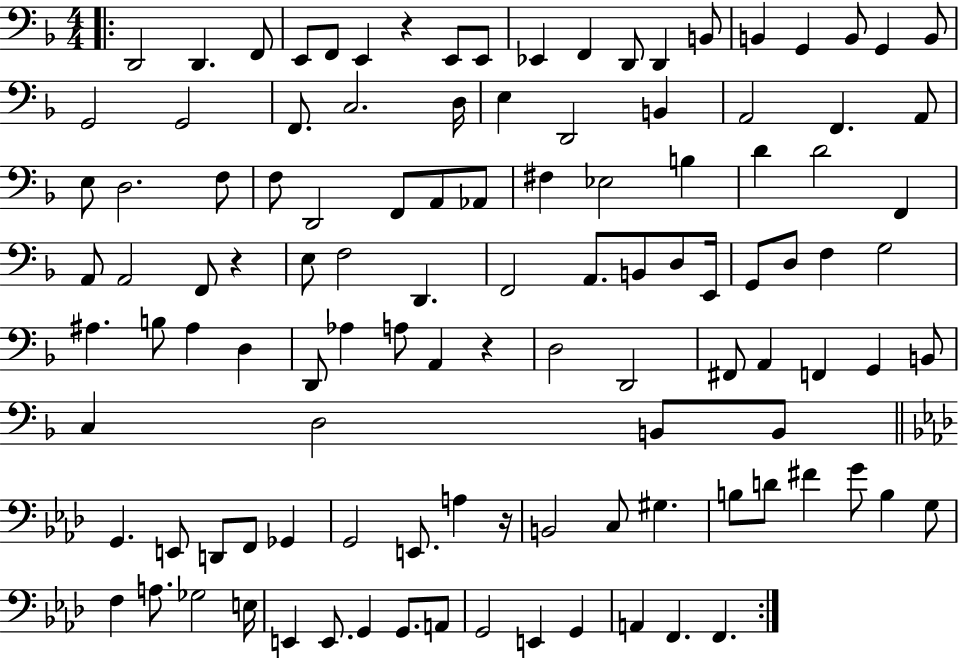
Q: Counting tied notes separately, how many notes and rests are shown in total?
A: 113